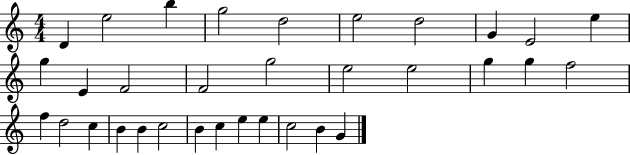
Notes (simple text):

D4/q E5/h B5/q G5/h D5/h E5/h D5/h G4/q E4/h E5/q G5/q E4/q F4/h F4/h G5/h E5/h E5/h G5/q G5/q F5/h F5/q D5/h C5/q B4/q B4/q C5/h B4/q C5/q E5/q E5/q C5/h B4/q G4/q